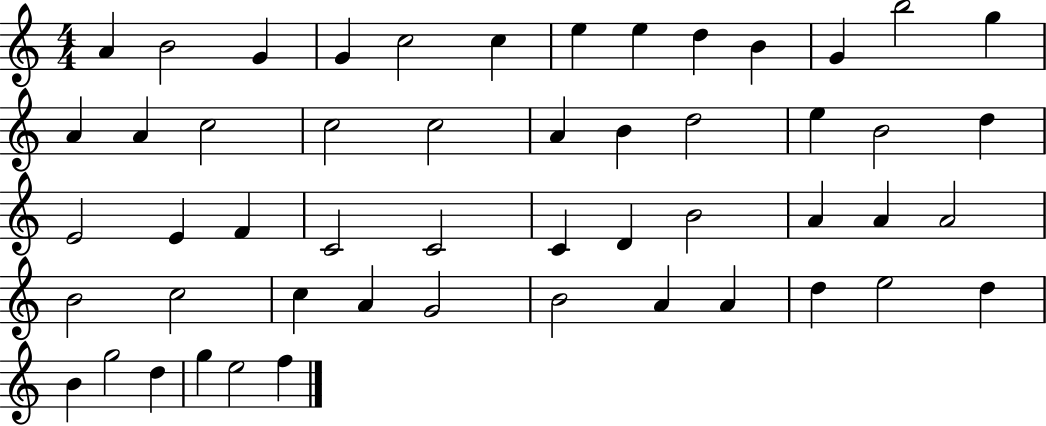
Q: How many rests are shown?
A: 0